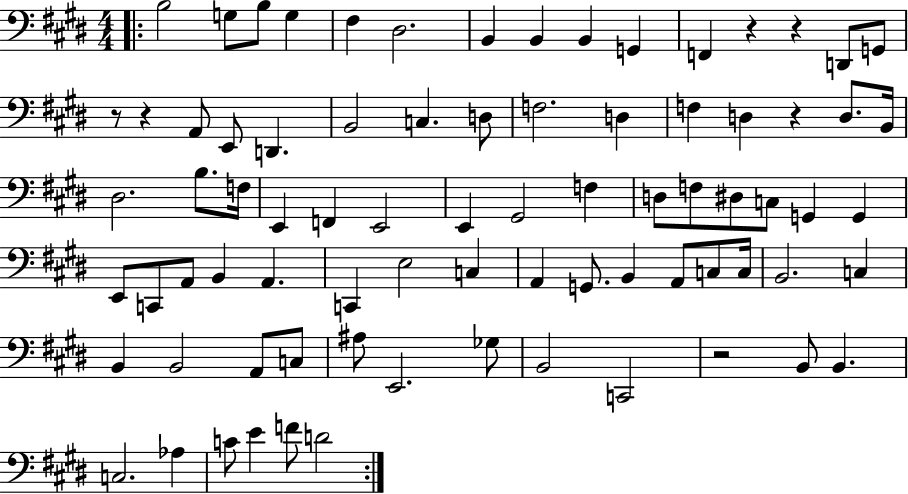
{
  \clef bass
  \numericTimeSignature
  \time 4/4
  \key e \major
  \repeat volta 2 { \bar ".|:" b2 g8 b8 g4 | fis4 dis2. | b,4 b,4 b,4 g,4 | f,4 r4 r4 d,8 g,8 | \break r8 r4 a,8 e,8 d,4. | b,2 c4. d8 | f2. d4 | f4 d4 r4 d8. b,16 | \break dis2. b8. f16 | e,4 f,4 e,2 | e,4 gis,2 f4 | d8 f8 dis8 c8 g,4 g,4 | \break e,8 c,8 a,8 b,4 a,4. | c,4 e2 c4 | a,4 g,8. b,4 a,8 c8 c16 | b,2. c4 | \break b,4 b,2 a,8 c8 | ais8 e,2. ges8 | b,2 c,2 | r2 b,8 b,4. | \break c2. aes4 | c'8 e'4 f'8 d'2 | }
}